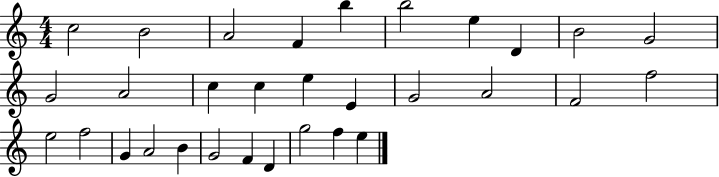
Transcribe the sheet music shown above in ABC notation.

X:1
T:
M:4/4
L:1/8
K:C
c4 B4 | A4 F2 b2 | b4 e2 D2 | B4 G4 |
G4 A4 | c2 c2 e2 E2 | G4 A4 | F4 f4 |
e4 f4 | G2 A4 B2 | G4 F2 D2 | g4 f2 e2 |]